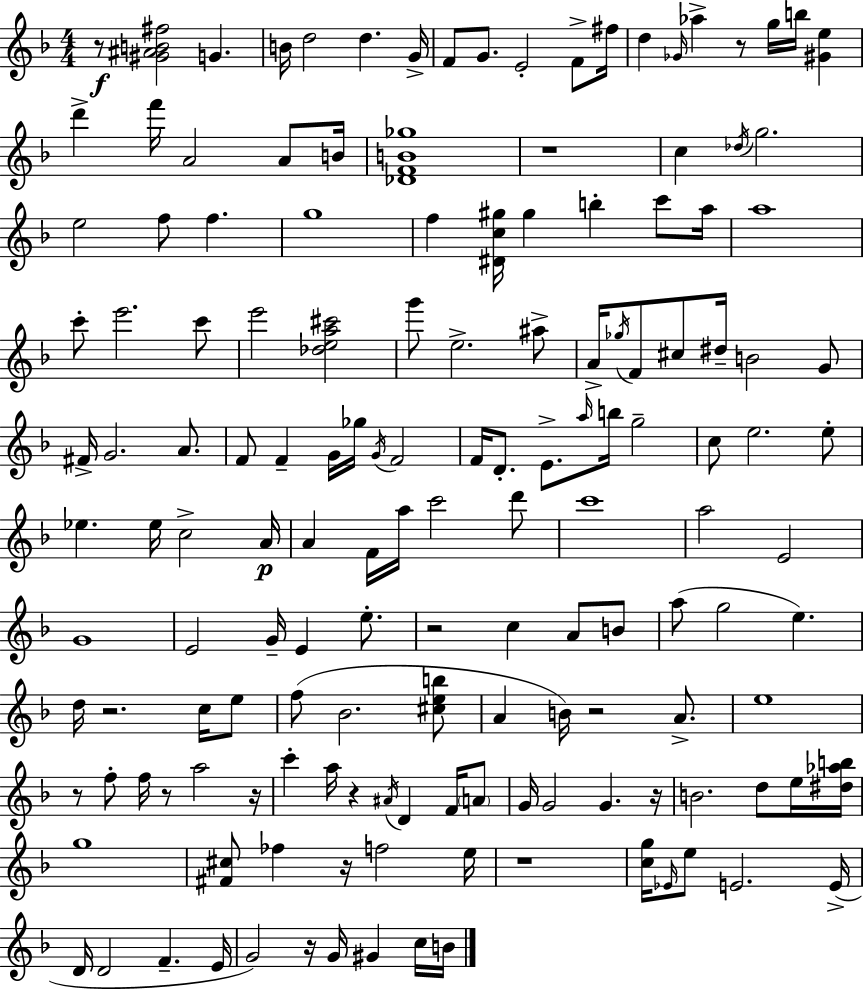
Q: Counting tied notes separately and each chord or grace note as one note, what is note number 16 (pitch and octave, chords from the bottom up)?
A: B5